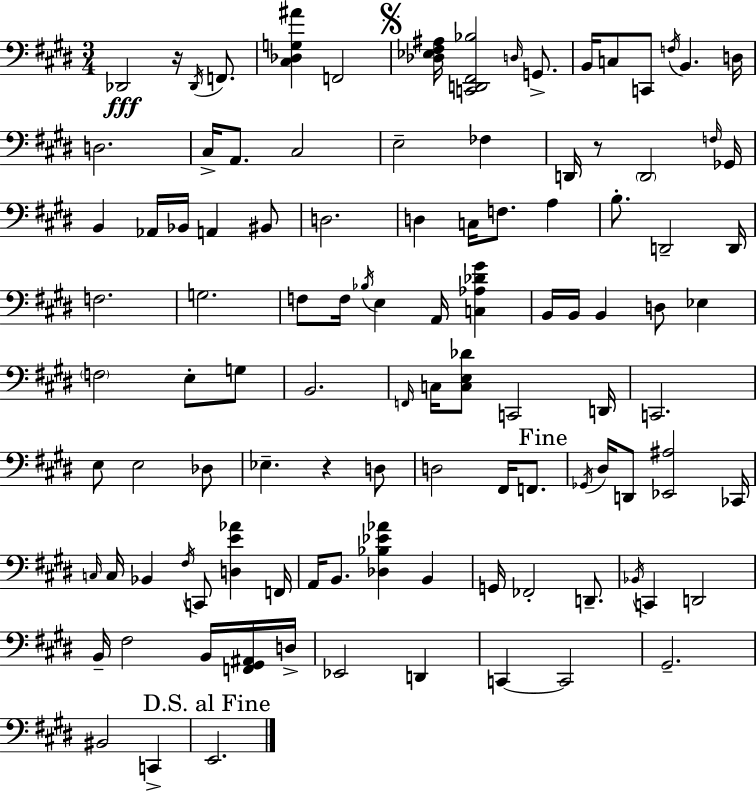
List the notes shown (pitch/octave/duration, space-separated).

Db2/h R/s {Db2/s} F2/e. [C#3,Db3,G3,A#4]/q F2/h [Db3,Eb3,F#3,A#3]/s [C2,D2,F#2,Bb3]/h {D3/s} G2/e. B2/s C3/e C2/e {F3/s} B2/q. D3/s D3/h. C#3/s A2/e. C#3/h E3/h Fb3/q D2/s R/e D2/h {F3/s} Gb2/s B2/q Ab2/s Bb2/s A2/q B#2/e D3/h. D3/q C3/s F3/e. A3/q B3/e. D2/h D2/s F3/h. G3/h. F3/e F3/s {Bb3/s} E3/q A2/s [C3,Ab3,Db4,G#4]/q B2/s B2/s B2/q D3/e Eb3/q F3/h E3/e G3/e B2/h. {F2/s} C3/s [C3,E3,Db4]/e C2/h D2/s C2/h. E3/e E3/h Db3/e Eb3/q. R/q D3/e D3/h F#2/s F2/e. {Gb2/s} D#3/s D2/e [Eb2,A#3]/h Cb2/s {C3/s} C3/s Bb2/q {F#3/s} C2/e [D3,E4,Ab4]/q F2/s A2/s B2/e. [Db3,Bb3,Eb4,Ab4]/q B2/q G2/s Fb2/h D2/e. {Bb2/s} C2/q D2/h B2/s F#3/h B2/s [F2,G#2,A#2]/s D3/s Eb2/h D2/q C2/q C2/h G#2/h. B#2/h C2/q E2/h.